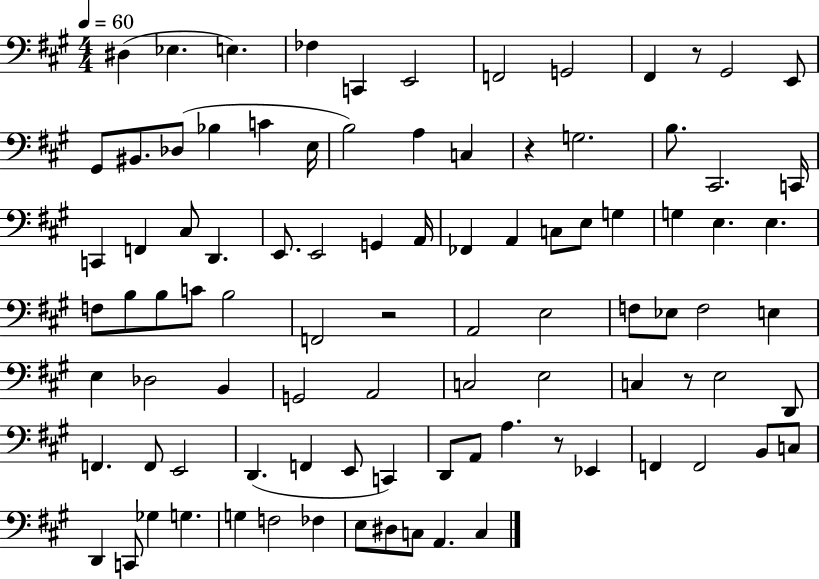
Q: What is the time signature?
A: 4/4